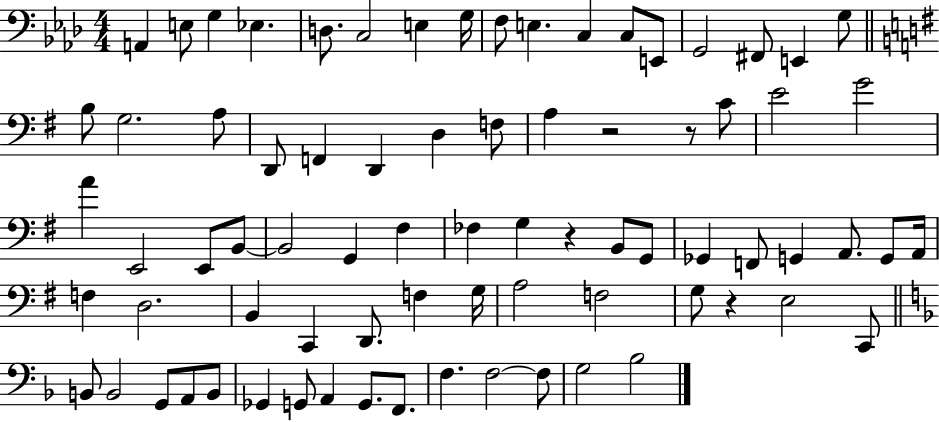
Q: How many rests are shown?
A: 4